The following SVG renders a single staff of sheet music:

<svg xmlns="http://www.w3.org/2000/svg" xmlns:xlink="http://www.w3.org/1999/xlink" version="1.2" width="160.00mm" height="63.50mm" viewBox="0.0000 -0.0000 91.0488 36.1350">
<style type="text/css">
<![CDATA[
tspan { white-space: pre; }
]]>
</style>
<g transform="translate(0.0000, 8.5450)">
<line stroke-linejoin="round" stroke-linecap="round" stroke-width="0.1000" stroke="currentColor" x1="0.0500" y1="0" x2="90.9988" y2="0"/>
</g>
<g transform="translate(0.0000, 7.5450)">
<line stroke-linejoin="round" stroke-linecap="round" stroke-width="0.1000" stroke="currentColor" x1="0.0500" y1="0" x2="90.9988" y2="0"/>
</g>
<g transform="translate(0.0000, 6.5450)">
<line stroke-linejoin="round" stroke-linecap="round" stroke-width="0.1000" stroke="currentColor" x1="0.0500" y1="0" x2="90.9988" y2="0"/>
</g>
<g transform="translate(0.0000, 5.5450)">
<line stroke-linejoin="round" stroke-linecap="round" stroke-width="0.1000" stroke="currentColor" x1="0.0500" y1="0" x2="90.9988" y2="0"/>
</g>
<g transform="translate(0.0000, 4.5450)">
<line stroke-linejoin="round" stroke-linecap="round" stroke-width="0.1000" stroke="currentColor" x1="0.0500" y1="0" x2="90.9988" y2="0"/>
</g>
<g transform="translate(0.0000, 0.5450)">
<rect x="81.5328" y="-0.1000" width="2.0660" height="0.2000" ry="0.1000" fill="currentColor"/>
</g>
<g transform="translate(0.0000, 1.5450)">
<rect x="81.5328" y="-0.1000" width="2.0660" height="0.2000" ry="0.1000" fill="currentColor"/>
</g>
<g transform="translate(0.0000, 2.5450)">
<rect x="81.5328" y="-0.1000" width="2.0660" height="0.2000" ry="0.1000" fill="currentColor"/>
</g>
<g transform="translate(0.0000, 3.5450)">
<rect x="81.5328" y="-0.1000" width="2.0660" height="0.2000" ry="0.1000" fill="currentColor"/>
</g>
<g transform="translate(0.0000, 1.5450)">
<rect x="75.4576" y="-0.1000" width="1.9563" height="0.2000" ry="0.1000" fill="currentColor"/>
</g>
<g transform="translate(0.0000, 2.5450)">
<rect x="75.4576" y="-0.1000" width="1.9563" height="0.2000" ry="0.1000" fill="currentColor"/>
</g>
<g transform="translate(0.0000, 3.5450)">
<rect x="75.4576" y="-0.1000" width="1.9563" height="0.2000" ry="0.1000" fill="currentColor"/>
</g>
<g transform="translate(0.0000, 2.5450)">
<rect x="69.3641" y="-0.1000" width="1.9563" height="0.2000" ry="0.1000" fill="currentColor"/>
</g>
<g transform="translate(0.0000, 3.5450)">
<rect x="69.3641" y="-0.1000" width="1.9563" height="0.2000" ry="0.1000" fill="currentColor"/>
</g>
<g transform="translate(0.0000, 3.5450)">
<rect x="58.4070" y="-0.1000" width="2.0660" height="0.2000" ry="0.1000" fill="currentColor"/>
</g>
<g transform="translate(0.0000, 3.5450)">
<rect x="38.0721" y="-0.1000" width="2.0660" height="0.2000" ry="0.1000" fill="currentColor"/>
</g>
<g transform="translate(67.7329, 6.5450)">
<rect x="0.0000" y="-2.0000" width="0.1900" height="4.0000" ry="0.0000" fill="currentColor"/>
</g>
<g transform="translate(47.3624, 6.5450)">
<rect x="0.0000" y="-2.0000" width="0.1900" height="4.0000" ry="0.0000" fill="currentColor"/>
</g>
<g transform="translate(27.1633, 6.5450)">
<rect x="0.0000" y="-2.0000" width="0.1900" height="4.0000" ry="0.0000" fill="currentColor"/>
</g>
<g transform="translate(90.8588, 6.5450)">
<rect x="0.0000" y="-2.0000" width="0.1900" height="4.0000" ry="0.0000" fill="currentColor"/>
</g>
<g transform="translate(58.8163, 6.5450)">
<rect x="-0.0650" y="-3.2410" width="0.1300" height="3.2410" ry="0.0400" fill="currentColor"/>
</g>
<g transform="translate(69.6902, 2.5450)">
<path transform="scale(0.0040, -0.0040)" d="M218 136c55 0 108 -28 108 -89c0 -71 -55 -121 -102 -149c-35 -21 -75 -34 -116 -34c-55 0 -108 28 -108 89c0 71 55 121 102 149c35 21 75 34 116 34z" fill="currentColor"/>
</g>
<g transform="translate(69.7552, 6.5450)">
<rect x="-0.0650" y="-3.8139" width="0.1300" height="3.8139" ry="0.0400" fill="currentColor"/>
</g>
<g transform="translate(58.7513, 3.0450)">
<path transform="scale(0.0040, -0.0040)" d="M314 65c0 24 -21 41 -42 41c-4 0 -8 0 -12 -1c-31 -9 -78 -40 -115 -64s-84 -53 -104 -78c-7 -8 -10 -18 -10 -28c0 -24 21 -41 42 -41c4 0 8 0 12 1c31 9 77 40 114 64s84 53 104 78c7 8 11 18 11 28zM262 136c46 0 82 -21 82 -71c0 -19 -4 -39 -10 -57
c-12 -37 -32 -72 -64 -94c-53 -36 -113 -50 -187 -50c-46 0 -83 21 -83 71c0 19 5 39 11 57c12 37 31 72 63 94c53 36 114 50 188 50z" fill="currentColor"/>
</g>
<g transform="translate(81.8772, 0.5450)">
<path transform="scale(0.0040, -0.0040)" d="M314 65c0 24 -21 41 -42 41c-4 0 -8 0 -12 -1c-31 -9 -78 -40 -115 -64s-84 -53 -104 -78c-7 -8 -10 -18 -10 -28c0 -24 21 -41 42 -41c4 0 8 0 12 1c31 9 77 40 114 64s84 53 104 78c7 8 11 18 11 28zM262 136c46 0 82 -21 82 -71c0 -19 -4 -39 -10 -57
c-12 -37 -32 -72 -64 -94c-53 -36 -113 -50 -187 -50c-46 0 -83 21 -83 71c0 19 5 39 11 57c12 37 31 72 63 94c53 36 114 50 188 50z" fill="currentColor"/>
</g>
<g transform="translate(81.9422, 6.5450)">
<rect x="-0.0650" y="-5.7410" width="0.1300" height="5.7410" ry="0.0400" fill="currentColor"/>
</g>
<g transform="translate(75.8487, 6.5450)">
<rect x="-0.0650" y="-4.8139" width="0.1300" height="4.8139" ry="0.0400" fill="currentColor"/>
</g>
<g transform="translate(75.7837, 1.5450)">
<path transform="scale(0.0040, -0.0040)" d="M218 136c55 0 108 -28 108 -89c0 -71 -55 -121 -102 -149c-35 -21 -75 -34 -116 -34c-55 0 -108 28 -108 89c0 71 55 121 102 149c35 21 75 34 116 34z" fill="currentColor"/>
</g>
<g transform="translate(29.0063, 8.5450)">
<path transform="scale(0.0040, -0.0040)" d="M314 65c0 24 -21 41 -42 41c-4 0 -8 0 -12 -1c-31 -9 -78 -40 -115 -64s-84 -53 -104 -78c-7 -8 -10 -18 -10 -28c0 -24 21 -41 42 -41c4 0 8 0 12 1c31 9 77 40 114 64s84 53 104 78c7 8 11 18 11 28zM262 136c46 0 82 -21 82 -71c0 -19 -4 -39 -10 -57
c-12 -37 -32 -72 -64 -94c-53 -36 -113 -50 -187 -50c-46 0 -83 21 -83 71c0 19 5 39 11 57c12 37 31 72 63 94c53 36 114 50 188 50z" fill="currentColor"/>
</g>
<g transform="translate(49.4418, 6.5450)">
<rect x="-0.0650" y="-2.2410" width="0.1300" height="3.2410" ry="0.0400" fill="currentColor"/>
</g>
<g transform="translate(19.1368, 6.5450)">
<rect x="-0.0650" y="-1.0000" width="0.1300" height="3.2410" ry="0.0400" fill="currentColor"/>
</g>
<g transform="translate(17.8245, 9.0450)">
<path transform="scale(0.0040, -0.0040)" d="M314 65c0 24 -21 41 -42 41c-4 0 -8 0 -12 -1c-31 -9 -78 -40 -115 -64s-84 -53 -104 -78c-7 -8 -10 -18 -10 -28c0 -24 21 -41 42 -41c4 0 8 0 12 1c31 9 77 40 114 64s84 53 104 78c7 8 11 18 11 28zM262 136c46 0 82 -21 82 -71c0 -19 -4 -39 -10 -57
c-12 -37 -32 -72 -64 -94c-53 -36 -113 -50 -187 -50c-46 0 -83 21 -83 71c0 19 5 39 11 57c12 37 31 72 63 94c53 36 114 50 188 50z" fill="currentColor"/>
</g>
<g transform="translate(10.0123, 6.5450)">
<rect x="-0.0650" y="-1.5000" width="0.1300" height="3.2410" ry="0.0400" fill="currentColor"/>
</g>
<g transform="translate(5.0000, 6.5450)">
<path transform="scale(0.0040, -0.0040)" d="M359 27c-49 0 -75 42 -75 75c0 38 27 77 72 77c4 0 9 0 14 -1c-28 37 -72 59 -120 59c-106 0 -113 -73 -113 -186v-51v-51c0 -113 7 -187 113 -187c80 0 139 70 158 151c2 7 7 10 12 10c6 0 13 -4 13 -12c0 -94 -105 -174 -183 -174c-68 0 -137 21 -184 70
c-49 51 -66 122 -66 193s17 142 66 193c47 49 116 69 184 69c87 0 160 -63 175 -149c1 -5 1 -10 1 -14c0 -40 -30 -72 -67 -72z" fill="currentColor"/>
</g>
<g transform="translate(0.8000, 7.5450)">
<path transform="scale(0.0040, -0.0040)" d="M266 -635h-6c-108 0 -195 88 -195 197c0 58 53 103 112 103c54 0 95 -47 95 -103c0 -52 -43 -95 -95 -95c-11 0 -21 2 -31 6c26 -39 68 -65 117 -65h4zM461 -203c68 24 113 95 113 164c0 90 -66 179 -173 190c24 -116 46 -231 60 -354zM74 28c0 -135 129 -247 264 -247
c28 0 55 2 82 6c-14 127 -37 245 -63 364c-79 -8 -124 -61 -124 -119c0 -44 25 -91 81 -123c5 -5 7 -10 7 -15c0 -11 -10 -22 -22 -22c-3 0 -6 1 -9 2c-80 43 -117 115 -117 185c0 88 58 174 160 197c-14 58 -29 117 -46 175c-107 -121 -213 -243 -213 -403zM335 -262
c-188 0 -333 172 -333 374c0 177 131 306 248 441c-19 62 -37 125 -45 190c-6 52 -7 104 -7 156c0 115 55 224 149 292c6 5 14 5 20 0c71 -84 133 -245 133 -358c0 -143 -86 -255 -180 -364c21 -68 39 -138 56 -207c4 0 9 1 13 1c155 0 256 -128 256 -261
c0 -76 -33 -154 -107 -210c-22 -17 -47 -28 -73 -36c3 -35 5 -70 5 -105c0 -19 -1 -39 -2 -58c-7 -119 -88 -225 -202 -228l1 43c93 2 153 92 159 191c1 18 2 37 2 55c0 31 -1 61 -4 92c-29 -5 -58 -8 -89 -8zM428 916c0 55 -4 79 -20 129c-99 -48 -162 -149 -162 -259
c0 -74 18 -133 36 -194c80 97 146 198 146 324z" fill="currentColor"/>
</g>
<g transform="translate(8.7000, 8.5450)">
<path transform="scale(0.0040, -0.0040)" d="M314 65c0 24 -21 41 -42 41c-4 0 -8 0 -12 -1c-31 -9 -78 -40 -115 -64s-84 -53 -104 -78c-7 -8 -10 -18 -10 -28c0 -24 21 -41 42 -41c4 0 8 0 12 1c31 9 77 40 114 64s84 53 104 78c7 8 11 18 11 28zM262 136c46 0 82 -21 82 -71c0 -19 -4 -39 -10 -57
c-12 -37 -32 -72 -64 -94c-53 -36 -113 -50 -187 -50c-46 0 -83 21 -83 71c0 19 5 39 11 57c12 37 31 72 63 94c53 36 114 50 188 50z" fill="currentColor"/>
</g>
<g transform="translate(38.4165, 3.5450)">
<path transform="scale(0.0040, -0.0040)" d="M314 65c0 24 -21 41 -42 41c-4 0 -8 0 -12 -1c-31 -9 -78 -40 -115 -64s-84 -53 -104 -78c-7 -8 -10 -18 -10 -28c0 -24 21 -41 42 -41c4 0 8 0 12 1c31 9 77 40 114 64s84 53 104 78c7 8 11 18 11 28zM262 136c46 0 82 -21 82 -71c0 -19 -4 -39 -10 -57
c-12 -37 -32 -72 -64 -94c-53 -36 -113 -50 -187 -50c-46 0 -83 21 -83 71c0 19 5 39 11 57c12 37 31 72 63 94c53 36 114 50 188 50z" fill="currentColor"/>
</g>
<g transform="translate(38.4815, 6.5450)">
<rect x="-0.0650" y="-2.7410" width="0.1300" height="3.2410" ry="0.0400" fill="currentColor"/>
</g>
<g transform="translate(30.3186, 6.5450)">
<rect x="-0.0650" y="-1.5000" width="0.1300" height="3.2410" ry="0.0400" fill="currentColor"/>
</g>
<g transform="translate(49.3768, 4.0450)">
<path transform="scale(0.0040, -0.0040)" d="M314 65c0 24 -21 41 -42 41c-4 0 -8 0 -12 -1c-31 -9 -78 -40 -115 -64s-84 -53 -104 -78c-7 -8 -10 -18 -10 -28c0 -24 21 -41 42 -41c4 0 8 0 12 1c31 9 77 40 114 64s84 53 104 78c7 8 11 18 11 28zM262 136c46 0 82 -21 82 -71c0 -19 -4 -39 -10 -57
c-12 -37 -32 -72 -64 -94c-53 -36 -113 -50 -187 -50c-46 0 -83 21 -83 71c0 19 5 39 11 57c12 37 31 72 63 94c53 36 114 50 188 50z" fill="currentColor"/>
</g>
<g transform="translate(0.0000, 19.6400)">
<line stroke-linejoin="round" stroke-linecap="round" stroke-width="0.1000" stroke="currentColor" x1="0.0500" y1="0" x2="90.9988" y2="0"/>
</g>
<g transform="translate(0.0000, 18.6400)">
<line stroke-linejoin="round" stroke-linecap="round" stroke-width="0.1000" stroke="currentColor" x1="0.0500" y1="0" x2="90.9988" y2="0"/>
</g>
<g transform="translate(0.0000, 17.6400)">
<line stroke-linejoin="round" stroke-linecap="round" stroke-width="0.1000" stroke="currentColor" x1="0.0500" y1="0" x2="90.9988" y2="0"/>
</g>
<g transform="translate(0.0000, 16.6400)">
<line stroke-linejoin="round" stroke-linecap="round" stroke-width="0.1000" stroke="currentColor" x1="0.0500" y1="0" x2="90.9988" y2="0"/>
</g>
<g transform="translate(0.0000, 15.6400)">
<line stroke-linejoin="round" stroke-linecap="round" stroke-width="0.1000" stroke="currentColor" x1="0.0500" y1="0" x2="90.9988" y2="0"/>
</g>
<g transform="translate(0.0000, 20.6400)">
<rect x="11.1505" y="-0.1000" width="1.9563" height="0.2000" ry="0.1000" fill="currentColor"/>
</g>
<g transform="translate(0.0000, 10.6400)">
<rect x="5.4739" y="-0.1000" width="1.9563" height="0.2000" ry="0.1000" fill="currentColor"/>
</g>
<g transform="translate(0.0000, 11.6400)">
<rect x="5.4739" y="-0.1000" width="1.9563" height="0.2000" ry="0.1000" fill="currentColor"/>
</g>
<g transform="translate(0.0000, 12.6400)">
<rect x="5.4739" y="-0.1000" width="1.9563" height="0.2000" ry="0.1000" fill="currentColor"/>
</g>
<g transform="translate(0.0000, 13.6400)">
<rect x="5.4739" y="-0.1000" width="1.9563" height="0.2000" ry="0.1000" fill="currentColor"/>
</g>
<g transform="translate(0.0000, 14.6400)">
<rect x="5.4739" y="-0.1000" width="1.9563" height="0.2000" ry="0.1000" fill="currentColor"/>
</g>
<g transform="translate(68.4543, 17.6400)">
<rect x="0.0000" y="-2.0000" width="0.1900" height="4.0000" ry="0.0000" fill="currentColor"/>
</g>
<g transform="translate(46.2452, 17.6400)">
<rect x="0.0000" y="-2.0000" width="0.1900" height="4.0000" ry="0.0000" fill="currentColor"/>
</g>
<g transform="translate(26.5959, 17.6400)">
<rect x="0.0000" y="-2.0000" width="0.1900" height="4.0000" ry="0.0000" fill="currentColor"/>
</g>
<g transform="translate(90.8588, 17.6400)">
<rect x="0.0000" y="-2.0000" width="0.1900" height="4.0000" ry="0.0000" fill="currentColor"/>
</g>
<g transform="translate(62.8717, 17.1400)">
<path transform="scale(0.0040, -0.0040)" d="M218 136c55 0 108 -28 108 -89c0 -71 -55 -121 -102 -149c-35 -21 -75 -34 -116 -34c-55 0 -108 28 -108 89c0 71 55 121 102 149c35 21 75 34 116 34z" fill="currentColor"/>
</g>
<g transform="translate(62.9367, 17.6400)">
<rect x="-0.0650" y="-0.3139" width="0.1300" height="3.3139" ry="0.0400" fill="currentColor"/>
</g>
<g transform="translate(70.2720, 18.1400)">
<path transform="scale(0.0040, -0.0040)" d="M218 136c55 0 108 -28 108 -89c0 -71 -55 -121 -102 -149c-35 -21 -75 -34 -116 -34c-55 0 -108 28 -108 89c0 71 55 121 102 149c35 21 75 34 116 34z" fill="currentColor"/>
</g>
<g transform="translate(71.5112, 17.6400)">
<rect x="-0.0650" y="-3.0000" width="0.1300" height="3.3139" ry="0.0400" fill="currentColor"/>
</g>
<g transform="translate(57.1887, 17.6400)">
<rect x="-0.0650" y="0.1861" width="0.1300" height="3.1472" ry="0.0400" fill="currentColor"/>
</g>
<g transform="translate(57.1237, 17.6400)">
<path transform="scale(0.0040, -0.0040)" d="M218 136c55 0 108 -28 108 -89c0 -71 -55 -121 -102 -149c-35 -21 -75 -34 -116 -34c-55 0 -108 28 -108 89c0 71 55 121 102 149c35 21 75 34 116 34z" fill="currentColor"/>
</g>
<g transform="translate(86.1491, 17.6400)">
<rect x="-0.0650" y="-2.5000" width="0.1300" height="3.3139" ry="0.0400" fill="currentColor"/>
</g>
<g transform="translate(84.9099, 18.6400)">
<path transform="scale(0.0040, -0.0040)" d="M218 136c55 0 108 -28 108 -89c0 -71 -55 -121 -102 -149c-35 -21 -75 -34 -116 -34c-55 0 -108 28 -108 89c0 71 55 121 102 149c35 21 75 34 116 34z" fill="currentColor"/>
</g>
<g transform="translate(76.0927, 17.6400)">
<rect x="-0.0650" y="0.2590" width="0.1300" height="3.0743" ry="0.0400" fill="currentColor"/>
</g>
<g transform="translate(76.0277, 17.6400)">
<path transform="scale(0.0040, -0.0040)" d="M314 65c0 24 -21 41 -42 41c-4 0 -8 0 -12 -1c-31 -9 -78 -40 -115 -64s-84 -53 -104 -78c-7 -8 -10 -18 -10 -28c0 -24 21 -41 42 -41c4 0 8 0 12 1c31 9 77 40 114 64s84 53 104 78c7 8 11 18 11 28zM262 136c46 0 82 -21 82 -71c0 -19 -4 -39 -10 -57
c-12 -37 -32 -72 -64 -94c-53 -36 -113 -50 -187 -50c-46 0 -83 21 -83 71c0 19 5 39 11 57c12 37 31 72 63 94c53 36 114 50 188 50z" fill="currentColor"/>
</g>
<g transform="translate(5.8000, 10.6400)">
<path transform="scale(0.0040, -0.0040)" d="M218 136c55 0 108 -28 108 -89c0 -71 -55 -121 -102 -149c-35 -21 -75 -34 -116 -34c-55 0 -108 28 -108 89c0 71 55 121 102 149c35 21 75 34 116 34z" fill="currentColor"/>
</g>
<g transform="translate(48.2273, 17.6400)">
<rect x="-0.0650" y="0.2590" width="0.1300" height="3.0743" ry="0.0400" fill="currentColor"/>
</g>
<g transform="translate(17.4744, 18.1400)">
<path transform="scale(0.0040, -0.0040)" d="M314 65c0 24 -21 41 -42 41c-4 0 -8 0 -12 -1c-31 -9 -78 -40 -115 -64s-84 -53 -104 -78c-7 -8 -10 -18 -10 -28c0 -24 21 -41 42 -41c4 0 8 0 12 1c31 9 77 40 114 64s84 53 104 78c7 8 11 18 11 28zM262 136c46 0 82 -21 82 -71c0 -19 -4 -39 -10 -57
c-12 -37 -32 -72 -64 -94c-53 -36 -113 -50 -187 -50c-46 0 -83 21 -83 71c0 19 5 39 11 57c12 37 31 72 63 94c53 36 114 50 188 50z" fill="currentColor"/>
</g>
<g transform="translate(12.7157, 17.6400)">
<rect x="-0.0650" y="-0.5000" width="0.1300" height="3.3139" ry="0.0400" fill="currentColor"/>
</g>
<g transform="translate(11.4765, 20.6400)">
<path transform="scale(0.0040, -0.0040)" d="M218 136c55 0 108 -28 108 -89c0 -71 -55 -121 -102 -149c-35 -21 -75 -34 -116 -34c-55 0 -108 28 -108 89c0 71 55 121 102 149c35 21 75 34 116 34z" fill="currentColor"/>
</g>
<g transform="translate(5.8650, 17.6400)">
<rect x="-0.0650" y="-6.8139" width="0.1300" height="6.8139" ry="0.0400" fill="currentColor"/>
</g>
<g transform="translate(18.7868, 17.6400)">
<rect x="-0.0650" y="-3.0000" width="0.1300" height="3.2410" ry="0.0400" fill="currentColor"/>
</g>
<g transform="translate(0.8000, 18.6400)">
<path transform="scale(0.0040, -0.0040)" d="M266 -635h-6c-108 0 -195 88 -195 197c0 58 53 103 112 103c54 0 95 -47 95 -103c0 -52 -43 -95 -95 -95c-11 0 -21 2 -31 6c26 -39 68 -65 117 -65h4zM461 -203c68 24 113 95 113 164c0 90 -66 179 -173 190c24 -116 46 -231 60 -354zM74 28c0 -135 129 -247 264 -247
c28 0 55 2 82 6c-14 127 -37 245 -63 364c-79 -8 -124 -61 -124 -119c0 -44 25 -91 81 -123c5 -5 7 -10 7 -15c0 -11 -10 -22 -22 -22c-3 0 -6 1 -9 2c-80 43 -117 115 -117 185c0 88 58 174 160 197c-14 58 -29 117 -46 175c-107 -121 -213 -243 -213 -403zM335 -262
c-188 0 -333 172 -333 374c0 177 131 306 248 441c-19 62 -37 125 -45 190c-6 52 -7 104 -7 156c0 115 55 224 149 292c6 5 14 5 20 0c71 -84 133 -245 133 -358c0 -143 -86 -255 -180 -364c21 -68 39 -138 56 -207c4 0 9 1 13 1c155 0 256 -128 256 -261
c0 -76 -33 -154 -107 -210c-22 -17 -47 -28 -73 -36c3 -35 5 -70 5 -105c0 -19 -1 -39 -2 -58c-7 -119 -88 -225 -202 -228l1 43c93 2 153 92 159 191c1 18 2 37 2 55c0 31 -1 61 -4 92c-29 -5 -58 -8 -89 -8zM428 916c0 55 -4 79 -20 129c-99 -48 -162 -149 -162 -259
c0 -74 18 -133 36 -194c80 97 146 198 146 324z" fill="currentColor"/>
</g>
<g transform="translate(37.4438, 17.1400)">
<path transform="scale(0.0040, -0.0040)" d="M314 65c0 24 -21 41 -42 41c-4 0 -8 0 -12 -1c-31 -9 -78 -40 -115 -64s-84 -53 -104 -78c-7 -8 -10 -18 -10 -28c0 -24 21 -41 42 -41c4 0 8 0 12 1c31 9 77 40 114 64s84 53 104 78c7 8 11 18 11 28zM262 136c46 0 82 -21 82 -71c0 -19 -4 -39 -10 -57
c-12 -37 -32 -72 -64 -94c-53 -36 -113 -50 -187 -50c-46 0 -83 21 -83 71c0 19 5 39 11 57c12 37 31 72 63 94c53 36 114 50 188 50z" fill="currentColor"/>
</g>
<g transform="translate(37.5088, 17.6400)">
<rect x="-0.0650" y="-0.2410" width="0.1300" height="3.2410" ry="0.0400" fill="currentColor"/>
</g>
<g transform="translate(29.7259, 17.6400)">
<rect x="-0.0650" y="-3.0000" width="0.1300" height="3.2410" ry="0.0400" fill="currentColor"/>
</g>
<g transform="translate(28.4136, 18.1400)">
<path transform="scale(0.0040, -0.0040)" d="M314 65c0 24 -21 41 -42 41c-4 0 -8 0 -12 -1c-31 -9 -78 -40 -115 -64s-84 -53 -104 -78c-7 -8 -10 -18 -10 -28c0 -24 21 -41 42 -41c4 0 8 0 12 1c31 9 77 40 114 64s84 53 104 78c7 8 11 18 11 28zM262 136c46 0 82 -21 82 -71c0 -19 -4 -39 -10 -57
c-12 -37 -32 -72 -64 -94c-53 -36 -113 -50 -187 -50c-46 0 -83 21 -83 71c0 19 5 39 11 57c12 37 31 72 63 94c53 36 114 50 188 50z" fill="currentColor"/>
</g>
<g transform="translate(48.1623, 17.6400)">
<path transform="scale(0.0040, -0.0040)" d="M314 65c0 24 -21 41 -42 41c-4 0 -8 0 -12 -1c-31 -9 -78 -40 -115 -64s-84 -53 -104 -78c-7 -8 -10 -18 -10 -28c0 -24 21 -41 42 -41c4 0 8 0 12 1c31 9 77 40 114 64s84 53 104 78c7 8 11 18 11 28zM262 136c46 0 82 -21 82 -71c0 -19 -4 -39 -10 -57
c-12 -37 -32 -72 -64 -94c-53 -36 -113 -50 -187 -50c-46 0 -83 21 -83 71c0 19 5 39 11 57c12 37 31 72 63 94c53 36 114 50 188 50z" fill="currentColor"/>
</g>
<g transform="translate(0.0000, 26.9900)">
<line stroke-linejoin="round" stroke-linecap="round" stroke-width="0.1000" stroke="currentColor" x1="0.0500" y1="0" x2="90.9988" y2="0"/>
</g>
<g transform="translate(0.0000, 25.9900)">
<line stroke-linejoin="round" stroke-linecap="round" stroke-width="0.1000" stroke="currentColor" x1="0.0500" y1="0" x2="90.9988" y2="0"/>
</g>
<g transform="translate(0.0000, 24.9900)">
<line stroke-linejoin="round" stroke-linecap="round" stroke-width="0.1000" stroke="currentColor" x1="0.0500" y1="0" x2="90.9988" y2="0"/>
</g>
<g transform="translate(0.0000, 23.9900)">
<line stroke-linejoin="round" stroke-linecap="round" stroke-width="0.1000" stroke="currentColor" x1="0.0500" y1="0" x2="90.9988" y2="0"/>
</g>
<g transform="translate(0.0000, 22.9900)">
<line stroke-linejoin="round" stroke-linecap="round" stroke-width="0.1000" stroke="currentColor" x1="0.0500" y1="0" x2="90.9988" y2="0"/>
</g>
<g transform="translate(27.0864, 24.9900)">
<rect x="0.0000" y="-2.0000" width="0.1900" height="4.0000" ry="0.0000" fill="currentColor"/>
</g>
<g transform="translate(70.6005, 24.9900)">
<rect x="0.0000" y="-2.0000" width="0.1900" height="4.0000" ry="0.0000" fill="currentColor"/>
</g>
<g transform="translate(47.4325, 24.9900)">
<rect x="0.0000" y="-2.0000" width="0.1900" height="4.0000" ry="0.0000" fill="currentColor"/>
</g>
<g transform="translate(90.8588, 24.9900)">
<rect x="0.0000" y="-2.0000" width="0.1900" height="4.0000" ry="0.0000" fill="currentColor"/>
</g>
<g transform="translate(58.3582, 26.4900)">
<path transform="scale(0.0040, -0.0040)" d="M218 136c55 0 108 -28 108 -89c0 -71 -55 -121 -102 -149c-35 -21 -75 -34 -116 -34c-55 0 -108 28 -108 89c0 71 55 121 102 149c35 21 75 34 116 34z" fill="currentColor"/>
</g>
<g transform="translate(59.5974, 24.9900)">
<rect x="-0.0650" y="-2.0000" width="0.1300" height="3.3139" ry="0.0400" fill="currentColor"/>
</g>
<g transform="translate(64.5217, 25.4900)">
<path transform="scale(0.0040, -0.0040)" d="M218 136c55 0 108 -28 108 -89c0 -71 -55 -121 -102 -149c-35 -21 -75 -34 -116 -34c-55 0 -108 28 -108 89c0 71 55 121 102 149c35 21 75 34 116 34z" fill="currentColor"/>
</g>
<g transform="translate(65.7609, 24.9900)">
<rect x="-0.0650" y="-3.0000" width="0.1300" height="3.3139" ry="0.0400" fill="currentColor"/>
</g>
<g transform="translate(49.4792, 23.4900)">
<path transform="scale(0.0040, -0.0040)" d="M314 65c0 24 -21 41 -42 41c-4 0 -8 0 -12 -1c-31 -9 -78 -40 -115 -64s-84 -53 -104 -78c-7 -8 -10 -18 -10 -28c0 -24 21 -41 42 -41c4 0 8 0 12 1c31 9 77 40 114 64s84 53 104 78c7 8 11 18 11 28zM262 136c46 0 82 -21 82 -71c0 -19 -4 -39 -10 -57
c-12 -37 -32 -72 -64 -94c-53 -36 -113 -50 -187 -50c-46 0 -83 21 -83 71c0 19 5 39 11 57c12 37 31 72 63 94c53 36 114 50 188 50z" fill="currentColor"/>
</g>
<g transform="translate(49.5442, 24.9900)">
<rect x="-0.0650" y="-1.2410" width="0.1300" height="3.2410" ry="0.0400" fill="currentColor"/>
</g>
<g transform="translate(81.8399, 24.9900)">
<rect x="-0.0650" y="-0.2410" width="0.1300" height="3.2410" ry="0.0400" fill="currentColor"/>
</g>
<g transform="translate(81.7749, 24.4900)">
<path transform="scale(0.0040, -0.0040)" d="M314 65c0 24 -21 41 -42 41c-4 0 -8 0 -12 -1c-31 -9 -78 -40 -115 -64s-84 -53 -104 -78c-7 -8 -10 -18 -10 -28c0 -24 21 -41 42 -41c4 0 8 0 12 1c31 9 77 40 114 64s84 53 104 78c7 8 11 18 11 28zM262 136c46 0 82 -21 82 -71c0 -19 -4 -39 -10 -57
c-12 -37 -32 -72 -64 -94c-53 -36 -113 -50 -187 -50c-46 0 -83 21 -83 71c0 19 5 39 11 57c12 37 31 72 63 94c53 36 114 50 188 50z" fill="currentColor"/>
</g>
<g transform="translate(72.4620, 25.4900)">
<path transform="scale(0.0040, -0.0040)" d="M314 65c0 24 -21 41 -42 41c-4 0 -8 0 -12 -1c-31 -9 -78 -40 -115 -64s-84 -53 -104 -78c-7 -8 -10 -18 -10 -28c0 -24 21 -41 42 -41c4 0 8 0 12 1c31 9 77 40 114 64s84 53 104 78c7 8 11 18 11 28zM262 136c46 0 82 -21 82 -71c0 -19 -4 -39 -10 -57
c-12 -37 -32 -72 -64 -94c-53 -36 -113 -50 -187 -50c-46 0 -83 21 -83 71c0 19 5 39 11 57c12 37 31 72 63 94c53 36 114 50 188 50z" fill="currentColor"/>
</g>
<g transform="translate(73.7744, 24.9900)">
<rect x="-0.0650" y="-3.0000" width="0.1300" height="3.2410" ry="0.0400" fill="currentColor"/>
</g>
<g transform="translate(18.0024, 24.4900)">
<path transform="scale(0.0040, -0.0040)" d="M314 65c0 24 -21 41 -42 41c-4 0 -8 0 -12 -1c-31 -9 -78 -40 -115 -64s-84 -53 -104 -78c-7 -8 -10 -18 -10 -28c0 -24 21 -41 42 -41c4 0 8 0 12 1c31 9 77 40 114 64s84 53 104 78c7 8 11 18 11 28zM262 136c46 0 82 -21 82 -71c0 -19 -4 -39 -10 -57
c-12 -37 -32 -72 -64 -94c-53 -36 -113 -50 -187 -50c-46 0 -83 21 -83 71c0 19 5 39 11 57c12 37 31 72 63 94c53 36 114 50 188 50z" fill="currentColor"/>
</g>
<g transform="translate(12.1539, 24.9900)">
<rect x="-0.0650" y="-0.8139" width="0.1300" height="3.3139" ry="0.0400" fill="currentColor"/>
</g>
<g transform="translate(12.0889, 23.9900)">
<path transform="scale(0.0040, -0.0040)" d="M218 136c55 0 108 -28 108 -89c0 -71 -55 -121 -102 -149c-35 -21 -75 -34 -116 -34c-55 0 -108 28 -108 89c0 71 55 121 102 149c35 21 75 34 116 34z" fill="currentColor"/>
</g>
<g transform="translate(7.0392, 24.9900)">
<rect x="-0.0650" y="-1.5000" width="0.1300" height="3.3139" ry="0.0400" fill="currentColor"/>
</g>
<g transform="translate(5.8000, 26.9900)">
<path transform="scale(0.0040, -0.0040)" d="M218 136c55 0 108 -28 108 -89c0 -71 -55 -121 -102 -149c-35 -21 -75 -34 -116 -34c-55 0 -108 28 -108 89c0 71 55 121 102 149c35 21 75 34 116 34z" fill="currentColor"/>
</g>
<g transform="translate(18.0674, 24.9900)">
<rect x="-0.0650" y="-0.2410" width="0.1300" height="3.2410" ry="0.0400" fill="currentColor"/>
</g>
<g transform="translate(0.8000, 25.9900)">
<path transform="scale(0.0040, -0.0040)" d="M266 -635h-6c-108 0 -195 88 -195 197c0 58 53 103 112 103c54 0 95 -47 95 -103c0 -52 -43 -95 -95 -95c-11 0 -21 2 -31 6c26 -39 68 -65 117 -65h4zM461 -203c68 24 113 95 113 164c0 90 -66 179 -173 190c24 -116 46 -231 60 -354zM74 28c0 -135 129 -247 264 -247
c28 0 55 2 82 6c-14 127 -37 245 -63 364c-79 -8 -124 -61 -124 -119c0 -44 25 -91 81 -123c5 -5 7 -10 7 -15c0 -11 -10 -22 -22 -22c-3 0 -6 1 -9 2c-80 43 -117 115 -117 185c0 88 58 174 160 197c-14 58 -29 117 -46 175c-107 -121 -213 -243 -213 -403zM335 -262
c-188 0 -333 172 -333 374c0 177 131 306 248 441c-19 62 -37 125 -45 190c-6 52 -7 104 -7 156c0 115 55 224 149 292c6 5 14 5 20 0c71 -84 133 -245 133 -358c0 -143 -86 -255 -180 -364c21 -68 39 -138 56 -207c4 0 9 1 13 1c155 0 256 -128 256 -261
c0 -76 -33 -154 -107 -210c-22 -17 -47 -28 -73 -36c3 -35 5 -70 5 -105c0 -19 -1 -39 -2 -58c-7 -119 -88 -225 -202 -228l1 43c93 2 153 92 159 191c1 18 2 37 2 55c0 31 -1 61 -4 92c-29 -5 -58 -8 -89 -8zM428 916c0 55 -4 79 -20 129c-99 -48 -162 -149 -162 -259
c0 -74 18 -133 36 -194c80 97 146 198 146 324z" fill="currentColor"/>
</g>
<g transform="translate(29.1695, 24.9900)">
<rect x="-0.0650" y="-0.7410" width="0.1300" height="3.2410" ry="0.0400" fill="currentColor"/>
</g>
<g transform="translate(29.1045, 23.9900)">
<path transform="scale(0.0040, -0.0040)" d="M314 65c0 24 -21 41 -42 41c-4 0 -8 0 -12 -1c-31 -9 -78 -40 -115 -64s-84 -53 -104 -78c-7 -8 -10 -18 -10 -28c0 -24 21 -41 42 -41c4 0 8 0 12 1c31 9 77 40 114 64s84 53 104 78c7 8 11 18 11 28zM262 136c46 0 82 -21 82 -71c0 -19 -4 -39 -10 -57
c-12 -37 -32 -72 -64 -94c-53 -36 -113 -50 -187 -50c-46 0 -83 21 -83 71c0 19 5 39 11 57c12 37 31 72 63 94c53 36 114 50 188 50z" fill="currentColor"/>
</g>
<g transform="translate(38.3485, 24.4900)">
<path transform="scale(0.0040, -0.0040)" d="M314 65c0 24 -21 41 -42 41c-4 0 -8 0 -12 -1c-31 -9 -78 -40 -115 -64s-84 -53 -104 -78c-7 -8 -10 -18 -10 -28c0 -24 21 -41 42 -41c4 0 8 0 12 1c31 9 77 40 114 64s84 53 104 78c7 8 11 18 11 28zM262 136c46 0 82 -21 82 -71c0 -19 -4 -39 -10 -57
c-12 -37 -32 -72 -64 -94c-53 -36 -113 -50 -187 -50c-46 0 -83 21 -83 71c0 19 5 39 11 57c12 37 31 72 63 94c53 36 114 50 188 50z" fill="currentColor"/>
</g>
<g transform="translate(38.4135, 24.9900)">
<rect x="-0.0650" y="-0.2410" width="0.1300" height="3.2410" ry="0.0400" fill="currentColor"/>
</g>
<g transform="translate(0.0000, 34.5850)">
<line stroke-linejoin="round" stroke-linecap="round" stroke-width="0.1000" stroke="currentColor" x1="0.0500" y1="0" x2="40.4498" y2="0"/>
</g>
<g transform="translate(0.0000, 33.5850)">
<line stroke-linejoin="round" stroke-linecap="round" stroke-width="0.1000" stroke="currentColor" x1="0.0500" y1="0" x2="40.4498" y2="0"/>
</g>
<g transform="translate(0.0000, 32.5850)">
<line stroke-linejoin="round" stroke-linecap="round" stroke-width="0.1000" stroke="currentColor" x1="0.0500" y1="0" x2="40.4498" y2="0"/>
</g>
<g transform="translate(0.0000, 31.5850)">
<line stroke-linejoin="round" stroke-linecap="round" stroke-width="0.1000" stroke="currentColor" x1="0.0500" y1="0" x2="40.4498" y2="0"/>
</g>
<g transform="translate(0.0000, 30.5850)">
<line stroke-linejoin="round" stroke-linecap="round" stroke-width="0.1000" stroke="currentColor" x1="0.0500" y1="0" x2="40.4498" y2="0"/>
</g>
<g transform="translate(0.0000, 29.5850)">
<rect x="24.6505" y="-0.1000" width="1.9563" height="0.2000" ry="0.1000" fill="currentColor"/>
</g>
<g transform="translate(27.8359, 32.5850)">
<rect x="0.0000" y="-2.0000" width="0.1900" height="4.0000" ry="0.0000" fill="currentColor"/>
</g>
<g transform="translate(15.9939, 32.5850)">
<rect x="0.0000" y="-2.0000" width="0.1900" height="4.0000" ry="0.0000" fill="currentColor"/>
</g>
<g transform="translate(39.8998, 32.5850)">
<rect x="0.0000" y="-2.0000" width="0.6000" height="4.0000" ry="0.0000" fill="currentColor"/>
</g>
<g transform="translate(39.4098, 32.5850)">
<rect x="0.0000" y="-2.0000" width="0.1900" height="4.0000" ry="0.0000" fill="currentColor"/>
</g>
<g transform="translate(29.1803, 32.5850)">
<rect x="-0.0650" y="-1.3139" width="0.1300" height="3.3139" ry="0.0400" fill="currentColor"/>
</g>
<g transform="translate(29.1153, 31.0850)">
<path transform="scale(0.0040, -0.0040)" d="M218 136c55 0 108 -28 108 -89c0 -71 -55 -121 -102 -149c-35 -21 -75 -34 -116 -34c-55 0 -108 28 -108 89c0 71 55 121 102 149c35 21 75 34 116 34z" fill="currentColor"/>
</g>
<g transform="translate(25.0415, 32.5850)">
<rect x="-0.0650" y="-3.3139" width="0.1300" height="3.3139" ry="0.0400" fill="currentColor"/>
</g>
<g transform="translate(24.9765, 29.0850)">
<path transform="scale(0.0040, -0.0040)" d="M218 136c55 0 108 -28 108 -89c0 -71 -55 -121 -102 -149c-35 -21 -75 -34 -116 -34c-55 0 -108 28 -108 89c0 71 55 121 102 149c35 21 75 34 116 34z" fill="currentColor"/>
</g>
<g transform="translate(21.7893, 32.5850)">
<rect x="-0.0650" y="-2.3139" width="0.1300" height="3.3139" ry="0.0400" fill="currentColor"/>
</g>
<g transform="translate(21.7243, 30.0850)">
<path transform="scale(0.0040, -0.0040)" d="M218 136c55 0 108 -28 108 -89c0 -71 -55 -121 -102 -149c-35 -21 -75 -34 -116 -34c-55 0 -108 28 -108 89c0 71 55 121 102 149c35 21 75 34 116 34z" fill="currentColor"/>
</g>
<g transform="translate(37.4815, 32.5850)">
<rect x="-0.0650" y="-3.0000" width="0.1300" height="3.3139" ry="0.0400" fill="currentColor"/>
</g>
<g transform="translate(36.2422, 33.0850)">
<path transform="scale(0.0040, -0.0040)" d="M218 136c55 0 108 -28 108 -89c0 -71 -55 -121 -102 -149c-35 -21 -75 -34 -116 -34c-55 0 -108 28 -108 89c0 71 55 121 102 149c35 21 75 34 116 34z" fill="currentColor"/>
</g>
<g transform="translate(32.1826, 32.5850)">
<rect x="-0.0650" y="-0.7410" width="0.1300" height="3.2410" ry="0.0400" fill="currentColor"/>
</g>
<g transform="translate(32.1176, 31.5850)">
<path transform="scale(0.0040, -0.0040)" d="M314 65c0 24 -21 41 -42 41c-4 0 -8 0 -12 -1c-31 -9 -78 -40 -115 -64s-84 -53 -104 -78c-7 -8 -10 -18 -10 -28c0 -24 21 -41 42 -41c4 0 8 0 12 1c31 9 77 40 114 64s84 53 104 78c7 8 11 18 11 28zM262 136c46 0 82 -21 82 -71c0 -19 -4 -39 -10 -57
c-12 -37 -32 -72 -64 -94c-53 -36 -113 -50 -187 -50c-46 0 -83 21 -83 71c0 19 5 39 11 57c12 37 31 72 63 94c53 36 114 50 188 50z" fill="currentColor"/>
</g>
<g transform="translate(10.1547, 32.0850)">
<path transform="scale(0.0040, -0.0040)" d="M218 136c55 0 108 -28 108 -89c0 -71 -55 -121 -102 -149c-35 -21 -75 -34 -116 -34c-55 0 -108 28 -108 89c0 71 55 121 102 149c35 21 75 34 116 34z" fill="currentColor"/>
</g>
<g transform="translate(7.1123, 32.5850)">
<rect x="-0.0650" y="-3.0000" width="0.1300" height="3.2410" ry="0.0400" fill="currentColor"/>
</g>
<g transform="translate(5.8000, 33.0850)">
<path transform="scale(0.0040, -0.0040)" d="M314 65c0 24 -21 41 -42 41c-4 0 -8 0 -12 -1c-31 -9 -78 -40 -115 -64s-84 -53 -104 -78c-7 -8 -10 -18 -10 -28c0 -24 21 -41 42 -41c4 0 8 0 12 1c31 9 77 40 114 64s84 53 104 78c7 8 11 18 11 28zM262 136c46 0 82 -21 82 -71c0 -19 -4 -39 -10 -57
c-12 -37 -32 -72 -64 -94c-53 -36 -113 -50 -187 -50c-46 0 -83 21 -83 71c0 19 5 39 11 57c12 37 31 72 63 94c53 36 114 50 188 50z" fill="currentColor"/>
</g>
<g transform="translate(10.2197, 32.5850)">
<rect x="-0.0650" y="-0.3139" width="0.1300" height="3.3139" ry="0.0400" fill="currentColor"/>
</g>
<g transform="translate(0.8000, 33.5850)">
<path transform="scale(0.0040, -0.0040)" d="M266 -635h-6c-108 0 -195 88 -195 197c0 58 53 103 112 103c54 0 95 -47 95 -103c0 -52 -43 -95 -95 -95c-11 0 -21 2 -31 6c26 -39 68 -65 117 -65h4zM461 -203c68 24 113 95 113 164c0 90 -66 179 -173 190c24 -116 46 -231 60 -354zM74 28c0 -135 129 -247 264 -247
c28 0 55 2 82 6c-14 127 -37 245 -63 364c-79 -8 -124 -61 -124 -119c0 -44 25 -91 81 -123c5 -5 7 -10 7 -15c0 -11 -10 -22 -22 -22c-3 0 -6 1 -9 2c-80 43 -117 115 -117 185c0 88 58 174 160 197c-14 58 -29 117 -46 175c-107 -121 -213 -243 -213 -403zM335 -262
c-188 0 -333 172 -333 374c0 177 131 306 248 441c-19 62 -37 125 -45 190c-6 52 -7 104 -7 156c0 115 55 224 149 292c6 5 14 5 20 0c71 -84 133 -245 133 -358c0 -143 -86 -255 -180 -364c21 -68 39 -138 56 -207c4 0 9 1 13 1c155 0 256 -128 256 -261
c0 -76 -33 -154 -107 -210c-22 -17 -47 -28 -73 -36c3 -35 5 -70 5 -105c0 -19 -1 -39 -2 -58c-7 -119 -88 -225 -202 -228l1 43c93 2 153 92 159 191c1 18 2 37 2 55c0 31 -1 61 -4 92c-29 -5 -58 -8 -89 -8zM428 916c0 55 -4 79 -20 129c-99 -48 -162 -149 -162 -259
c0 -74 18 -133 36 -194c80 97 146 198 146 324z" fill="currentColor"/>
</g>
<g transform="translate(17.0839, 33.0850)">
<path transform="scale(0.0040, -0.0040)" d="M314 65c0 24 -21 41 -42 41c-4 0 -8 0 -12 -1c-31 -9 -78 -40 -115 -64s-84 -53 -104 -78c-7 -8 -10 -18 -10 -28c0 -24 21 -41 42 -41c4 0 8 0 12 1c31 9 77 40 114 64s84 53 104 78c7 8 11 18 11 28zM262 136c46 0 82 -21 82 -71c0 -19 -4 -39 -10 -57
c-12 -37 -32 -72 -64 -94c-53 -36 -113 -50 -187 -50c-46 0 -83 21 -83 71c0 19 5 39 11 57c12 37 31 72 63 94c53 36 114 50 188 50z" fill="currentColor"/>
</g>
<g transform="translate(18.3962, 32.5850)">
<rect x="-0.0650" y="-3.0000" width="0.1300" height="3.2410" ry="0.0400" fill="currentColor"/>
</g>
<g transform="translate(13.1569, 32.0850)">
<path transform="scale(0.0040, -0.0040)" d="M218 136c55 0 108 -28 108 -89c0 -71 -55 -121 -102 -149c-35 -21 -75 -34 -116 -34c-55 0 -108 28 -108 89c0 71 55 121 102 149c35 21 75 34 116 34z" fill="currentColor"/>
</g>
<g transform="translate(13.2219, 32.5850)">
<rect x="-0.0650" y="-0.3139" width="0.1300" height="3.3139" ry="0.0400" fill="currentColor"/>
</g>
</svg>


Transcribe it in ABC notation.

X:1
T:
M:C
L:1/8
K:C
E4 D4 | E4 a4 | g4 b4 | c'2 e'2 g'4 |
b'2 C2 A4 | A4 c4 | B4 B2 c2 | A2 B4 G2 |
E2 d2 c4 | d4 c4 | e4 F2 A2 | A4 c4 |
A4 c2 c2 | A4 g2 b2 | e2 d4 A2 |]